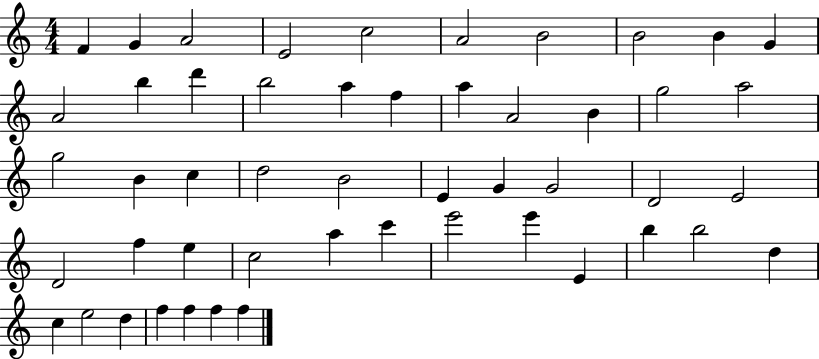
{
  \clef treble
  \numericTimeSignature
  \time 4/4
  \key c \major
  f'4 g'4 a'2 | e'2 c''2 | a'2 b'2 | b'2 b'4 g'4 | \break a'2 b''4 d'''4 | b''2 a''4 f''4 | a''4 a'2 b'4 | g''2 a''2 | \break g''2 b'4 c''4 | d''2 b'2 | e'4 g'4 g'2 | d'2 e'2 | \break d'2 f''4 e''4 | c''2 a''4 c'''4 | e'''2 e'''4 e'4 | b''4 b''2 d''4 | \break c''4 e''2 d''4 | f''4 f''4 f''4 f''4 | \bar "|."
}